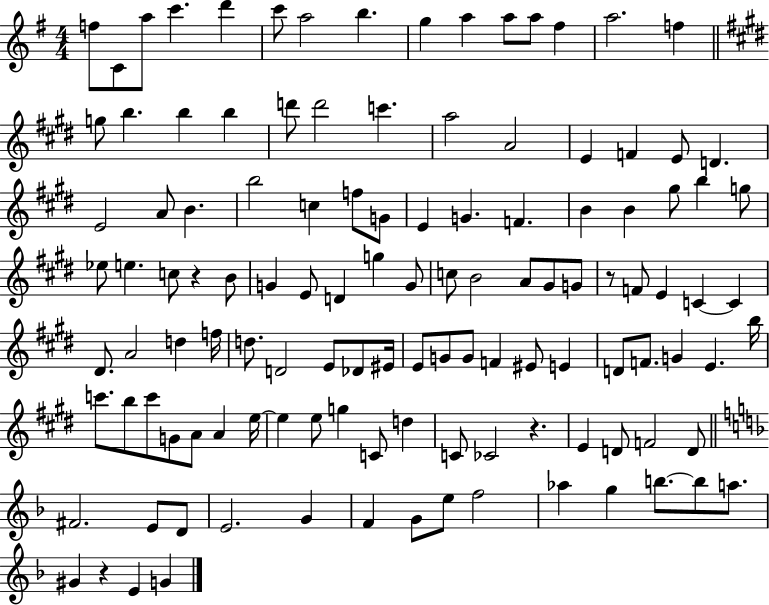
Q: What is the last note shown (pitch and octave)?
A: G4